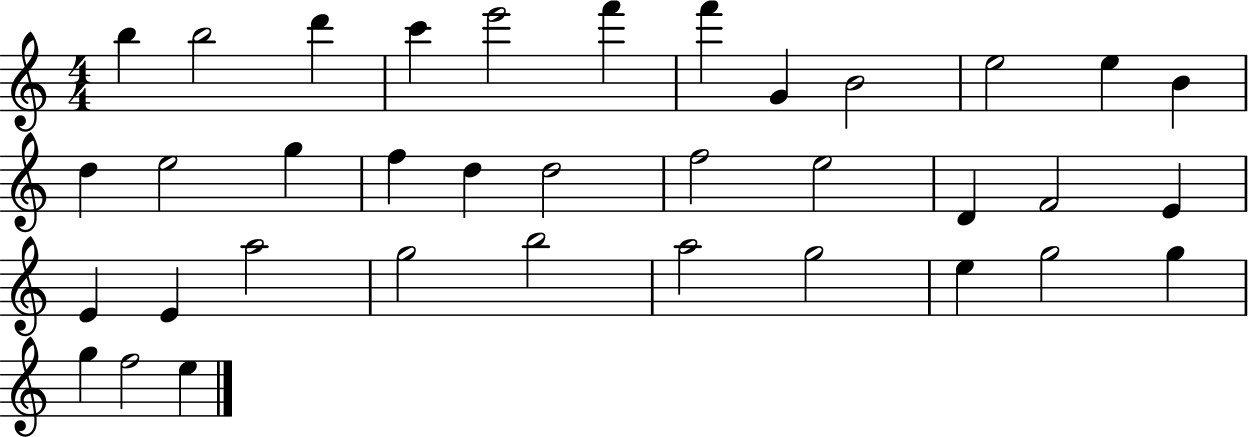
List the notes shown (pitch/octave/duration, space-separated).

B5/q B5/h D6/q C6/q E6/h F6/q F6/q G4/q B4/h E5/h E5/q B4/q D5/q E5/h G5/q F5/q D5/q D5/h F5/h E5/h D4/q F4/h E4/q E4/q E4/q A5/h G5/h B5/h A5/h G5/h E5/q G5/h G5/q G5/q F5/h E5/q